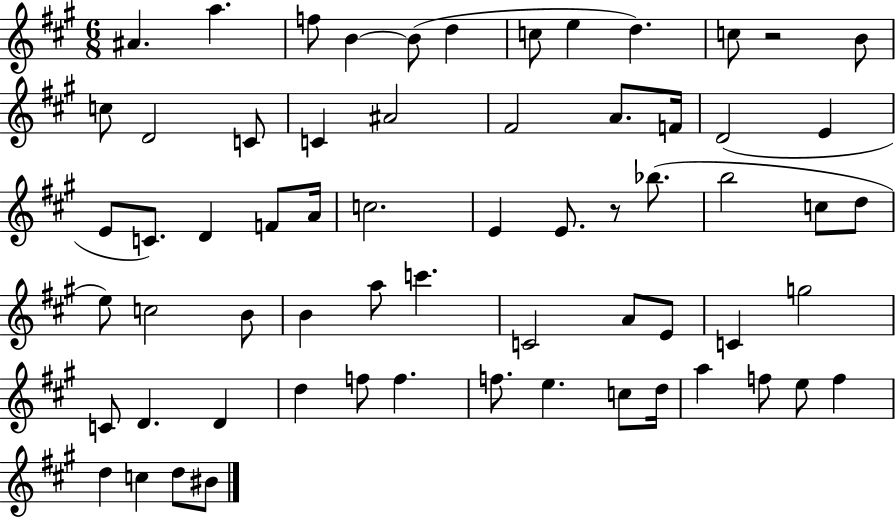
X:1
T:
M:6/8
L:1/8
K:A
^A3 =a3 | =f B2- (B d2 | =c e2 d3) | =c z4 B |
=c D4 =C | =C2 ^A4 | F4 A3/2 =F/2 | (D4 E2 |
E =C3/2) D2 =F A/2 | =c6 | E2 E3/2 z (_b3/2 | b4 =c d |
e) =c4 B | B2 a =c'3 | =C4 A E | =C2 =g4 |
=C D3 D2 | d2 =f =f3 | =f3/2 e3 =c d/2 | a2 =f e =f2 |
d2 =c2 d ^B |]